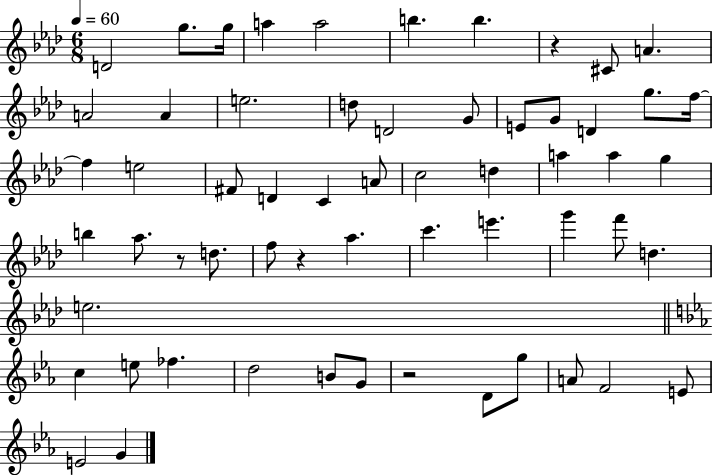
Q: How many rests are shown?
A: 4